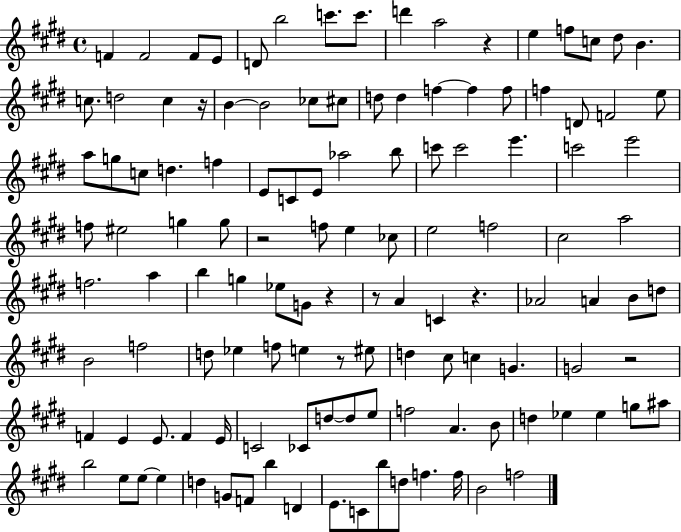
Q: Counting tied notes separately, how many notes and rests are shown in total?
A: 124